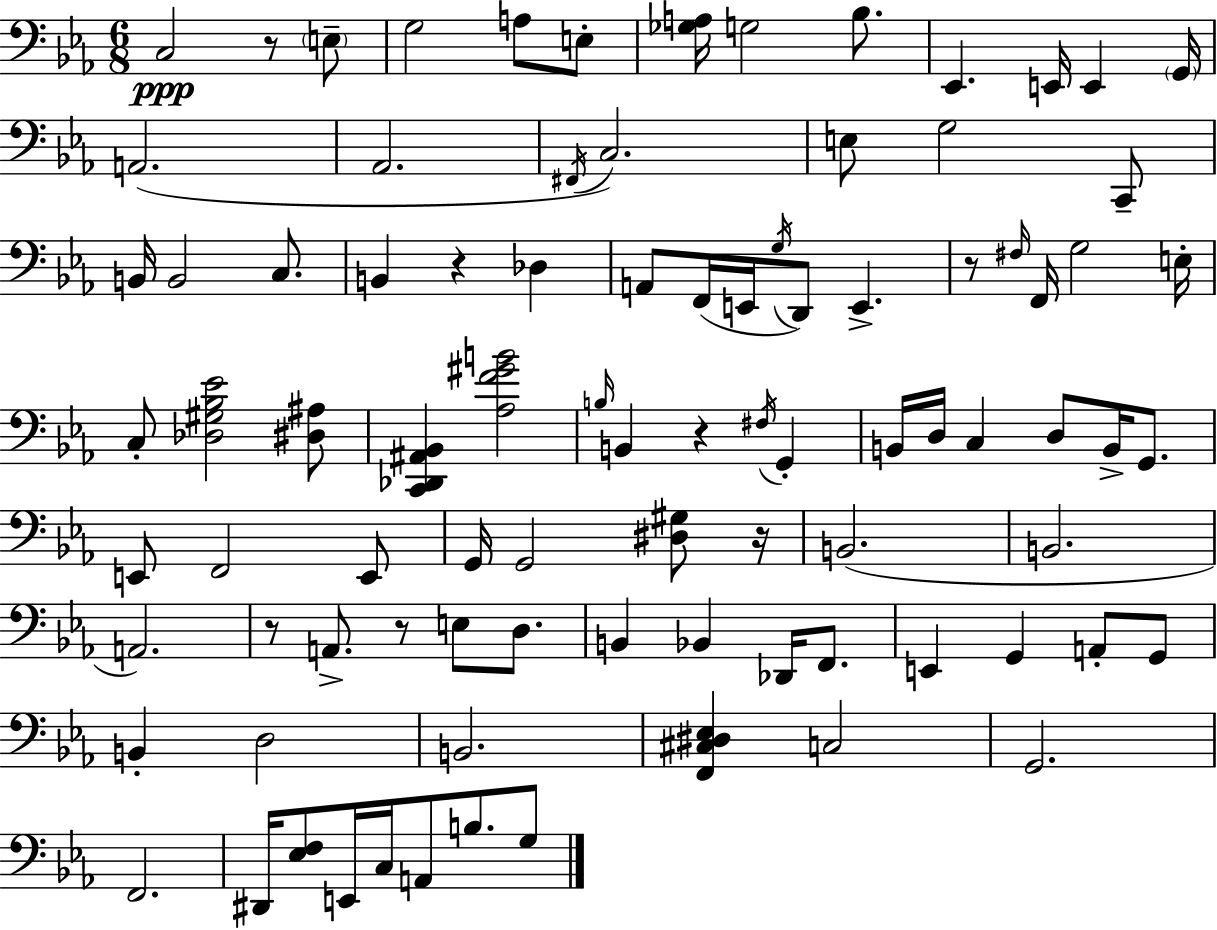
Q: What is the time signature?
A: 6/8